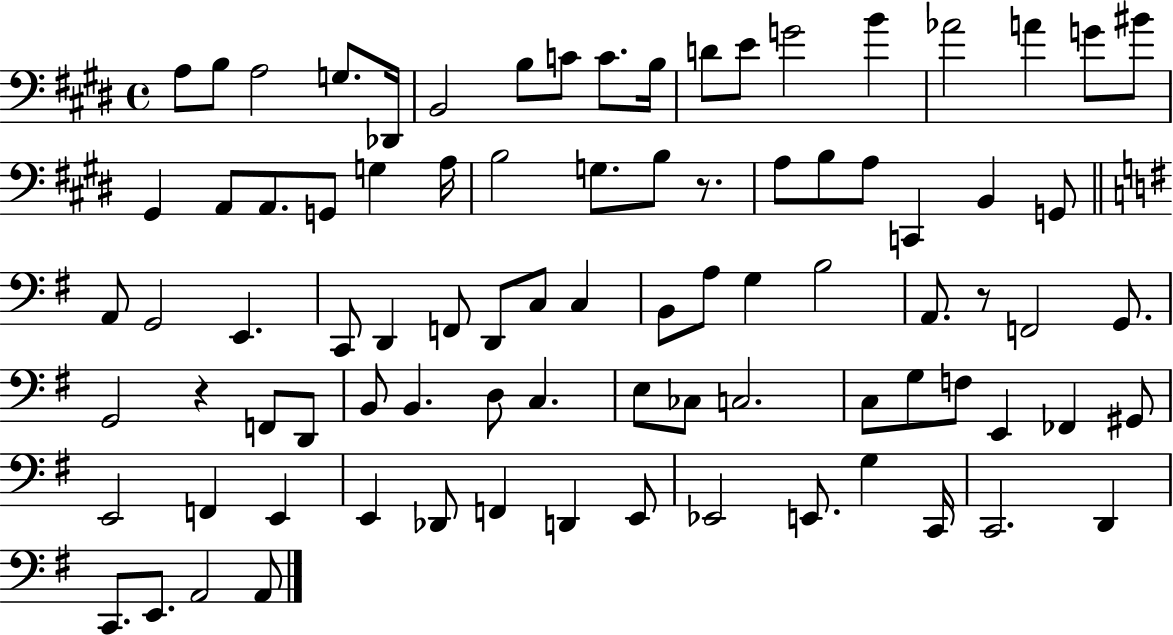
{
  \clef bass
  \time 4/4
  \defaultTimeSignature
  \key e \major
  a8 b8 a2 g8. des,16 | b,2 b8 c'8 c'8. b16 | d'8 e'8 g'2 b'4 | aes'2 a'4 g'8 bis'8 | \break gis,4 a,8 a,8. g,8 g4 a16 | b2 g8. b8 r8. | a8 b8 a8 c,4 b,4 g,8 | \bar "||" \break \key g \major a,8 g,2 e,4. | c,8 d,4 f,8 d,8 c8 c4 | b,8 a8 g4 b2 | a,8. r8 f,2 g,8. | \break g,2 r4 f,8 d,8 | b,8 b,4. d8 c4. | e8 ces8 c2. | c8 g8 f8 e,4 fes,4 gis,8 | \break e,2 f,4 e,4 | e,4 des,8 f,4 d,4 e,8 | ees,2 e,8. g4 c,16 | c,2. d,4 | \break c,8. e,8. a,2 a,8 | \bar "|."
}